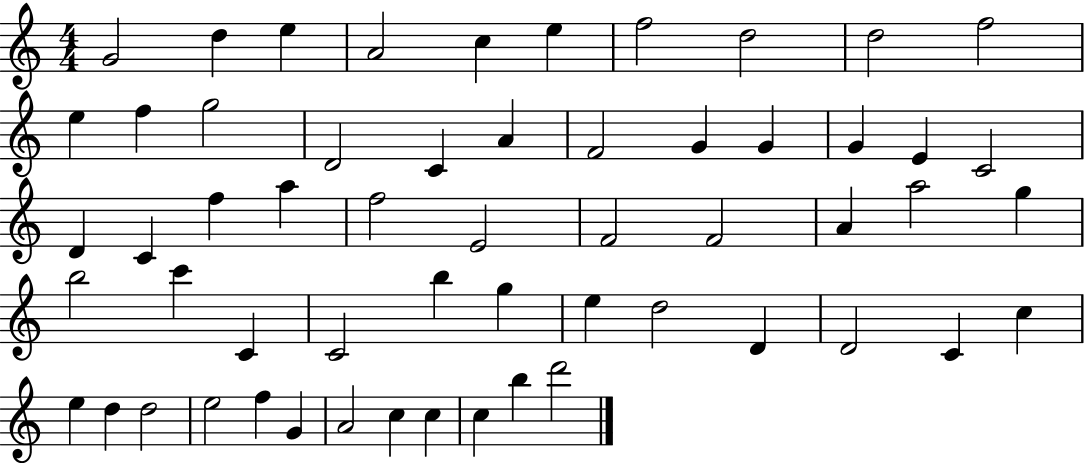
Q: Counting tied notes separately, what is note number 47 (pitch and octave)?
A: D5